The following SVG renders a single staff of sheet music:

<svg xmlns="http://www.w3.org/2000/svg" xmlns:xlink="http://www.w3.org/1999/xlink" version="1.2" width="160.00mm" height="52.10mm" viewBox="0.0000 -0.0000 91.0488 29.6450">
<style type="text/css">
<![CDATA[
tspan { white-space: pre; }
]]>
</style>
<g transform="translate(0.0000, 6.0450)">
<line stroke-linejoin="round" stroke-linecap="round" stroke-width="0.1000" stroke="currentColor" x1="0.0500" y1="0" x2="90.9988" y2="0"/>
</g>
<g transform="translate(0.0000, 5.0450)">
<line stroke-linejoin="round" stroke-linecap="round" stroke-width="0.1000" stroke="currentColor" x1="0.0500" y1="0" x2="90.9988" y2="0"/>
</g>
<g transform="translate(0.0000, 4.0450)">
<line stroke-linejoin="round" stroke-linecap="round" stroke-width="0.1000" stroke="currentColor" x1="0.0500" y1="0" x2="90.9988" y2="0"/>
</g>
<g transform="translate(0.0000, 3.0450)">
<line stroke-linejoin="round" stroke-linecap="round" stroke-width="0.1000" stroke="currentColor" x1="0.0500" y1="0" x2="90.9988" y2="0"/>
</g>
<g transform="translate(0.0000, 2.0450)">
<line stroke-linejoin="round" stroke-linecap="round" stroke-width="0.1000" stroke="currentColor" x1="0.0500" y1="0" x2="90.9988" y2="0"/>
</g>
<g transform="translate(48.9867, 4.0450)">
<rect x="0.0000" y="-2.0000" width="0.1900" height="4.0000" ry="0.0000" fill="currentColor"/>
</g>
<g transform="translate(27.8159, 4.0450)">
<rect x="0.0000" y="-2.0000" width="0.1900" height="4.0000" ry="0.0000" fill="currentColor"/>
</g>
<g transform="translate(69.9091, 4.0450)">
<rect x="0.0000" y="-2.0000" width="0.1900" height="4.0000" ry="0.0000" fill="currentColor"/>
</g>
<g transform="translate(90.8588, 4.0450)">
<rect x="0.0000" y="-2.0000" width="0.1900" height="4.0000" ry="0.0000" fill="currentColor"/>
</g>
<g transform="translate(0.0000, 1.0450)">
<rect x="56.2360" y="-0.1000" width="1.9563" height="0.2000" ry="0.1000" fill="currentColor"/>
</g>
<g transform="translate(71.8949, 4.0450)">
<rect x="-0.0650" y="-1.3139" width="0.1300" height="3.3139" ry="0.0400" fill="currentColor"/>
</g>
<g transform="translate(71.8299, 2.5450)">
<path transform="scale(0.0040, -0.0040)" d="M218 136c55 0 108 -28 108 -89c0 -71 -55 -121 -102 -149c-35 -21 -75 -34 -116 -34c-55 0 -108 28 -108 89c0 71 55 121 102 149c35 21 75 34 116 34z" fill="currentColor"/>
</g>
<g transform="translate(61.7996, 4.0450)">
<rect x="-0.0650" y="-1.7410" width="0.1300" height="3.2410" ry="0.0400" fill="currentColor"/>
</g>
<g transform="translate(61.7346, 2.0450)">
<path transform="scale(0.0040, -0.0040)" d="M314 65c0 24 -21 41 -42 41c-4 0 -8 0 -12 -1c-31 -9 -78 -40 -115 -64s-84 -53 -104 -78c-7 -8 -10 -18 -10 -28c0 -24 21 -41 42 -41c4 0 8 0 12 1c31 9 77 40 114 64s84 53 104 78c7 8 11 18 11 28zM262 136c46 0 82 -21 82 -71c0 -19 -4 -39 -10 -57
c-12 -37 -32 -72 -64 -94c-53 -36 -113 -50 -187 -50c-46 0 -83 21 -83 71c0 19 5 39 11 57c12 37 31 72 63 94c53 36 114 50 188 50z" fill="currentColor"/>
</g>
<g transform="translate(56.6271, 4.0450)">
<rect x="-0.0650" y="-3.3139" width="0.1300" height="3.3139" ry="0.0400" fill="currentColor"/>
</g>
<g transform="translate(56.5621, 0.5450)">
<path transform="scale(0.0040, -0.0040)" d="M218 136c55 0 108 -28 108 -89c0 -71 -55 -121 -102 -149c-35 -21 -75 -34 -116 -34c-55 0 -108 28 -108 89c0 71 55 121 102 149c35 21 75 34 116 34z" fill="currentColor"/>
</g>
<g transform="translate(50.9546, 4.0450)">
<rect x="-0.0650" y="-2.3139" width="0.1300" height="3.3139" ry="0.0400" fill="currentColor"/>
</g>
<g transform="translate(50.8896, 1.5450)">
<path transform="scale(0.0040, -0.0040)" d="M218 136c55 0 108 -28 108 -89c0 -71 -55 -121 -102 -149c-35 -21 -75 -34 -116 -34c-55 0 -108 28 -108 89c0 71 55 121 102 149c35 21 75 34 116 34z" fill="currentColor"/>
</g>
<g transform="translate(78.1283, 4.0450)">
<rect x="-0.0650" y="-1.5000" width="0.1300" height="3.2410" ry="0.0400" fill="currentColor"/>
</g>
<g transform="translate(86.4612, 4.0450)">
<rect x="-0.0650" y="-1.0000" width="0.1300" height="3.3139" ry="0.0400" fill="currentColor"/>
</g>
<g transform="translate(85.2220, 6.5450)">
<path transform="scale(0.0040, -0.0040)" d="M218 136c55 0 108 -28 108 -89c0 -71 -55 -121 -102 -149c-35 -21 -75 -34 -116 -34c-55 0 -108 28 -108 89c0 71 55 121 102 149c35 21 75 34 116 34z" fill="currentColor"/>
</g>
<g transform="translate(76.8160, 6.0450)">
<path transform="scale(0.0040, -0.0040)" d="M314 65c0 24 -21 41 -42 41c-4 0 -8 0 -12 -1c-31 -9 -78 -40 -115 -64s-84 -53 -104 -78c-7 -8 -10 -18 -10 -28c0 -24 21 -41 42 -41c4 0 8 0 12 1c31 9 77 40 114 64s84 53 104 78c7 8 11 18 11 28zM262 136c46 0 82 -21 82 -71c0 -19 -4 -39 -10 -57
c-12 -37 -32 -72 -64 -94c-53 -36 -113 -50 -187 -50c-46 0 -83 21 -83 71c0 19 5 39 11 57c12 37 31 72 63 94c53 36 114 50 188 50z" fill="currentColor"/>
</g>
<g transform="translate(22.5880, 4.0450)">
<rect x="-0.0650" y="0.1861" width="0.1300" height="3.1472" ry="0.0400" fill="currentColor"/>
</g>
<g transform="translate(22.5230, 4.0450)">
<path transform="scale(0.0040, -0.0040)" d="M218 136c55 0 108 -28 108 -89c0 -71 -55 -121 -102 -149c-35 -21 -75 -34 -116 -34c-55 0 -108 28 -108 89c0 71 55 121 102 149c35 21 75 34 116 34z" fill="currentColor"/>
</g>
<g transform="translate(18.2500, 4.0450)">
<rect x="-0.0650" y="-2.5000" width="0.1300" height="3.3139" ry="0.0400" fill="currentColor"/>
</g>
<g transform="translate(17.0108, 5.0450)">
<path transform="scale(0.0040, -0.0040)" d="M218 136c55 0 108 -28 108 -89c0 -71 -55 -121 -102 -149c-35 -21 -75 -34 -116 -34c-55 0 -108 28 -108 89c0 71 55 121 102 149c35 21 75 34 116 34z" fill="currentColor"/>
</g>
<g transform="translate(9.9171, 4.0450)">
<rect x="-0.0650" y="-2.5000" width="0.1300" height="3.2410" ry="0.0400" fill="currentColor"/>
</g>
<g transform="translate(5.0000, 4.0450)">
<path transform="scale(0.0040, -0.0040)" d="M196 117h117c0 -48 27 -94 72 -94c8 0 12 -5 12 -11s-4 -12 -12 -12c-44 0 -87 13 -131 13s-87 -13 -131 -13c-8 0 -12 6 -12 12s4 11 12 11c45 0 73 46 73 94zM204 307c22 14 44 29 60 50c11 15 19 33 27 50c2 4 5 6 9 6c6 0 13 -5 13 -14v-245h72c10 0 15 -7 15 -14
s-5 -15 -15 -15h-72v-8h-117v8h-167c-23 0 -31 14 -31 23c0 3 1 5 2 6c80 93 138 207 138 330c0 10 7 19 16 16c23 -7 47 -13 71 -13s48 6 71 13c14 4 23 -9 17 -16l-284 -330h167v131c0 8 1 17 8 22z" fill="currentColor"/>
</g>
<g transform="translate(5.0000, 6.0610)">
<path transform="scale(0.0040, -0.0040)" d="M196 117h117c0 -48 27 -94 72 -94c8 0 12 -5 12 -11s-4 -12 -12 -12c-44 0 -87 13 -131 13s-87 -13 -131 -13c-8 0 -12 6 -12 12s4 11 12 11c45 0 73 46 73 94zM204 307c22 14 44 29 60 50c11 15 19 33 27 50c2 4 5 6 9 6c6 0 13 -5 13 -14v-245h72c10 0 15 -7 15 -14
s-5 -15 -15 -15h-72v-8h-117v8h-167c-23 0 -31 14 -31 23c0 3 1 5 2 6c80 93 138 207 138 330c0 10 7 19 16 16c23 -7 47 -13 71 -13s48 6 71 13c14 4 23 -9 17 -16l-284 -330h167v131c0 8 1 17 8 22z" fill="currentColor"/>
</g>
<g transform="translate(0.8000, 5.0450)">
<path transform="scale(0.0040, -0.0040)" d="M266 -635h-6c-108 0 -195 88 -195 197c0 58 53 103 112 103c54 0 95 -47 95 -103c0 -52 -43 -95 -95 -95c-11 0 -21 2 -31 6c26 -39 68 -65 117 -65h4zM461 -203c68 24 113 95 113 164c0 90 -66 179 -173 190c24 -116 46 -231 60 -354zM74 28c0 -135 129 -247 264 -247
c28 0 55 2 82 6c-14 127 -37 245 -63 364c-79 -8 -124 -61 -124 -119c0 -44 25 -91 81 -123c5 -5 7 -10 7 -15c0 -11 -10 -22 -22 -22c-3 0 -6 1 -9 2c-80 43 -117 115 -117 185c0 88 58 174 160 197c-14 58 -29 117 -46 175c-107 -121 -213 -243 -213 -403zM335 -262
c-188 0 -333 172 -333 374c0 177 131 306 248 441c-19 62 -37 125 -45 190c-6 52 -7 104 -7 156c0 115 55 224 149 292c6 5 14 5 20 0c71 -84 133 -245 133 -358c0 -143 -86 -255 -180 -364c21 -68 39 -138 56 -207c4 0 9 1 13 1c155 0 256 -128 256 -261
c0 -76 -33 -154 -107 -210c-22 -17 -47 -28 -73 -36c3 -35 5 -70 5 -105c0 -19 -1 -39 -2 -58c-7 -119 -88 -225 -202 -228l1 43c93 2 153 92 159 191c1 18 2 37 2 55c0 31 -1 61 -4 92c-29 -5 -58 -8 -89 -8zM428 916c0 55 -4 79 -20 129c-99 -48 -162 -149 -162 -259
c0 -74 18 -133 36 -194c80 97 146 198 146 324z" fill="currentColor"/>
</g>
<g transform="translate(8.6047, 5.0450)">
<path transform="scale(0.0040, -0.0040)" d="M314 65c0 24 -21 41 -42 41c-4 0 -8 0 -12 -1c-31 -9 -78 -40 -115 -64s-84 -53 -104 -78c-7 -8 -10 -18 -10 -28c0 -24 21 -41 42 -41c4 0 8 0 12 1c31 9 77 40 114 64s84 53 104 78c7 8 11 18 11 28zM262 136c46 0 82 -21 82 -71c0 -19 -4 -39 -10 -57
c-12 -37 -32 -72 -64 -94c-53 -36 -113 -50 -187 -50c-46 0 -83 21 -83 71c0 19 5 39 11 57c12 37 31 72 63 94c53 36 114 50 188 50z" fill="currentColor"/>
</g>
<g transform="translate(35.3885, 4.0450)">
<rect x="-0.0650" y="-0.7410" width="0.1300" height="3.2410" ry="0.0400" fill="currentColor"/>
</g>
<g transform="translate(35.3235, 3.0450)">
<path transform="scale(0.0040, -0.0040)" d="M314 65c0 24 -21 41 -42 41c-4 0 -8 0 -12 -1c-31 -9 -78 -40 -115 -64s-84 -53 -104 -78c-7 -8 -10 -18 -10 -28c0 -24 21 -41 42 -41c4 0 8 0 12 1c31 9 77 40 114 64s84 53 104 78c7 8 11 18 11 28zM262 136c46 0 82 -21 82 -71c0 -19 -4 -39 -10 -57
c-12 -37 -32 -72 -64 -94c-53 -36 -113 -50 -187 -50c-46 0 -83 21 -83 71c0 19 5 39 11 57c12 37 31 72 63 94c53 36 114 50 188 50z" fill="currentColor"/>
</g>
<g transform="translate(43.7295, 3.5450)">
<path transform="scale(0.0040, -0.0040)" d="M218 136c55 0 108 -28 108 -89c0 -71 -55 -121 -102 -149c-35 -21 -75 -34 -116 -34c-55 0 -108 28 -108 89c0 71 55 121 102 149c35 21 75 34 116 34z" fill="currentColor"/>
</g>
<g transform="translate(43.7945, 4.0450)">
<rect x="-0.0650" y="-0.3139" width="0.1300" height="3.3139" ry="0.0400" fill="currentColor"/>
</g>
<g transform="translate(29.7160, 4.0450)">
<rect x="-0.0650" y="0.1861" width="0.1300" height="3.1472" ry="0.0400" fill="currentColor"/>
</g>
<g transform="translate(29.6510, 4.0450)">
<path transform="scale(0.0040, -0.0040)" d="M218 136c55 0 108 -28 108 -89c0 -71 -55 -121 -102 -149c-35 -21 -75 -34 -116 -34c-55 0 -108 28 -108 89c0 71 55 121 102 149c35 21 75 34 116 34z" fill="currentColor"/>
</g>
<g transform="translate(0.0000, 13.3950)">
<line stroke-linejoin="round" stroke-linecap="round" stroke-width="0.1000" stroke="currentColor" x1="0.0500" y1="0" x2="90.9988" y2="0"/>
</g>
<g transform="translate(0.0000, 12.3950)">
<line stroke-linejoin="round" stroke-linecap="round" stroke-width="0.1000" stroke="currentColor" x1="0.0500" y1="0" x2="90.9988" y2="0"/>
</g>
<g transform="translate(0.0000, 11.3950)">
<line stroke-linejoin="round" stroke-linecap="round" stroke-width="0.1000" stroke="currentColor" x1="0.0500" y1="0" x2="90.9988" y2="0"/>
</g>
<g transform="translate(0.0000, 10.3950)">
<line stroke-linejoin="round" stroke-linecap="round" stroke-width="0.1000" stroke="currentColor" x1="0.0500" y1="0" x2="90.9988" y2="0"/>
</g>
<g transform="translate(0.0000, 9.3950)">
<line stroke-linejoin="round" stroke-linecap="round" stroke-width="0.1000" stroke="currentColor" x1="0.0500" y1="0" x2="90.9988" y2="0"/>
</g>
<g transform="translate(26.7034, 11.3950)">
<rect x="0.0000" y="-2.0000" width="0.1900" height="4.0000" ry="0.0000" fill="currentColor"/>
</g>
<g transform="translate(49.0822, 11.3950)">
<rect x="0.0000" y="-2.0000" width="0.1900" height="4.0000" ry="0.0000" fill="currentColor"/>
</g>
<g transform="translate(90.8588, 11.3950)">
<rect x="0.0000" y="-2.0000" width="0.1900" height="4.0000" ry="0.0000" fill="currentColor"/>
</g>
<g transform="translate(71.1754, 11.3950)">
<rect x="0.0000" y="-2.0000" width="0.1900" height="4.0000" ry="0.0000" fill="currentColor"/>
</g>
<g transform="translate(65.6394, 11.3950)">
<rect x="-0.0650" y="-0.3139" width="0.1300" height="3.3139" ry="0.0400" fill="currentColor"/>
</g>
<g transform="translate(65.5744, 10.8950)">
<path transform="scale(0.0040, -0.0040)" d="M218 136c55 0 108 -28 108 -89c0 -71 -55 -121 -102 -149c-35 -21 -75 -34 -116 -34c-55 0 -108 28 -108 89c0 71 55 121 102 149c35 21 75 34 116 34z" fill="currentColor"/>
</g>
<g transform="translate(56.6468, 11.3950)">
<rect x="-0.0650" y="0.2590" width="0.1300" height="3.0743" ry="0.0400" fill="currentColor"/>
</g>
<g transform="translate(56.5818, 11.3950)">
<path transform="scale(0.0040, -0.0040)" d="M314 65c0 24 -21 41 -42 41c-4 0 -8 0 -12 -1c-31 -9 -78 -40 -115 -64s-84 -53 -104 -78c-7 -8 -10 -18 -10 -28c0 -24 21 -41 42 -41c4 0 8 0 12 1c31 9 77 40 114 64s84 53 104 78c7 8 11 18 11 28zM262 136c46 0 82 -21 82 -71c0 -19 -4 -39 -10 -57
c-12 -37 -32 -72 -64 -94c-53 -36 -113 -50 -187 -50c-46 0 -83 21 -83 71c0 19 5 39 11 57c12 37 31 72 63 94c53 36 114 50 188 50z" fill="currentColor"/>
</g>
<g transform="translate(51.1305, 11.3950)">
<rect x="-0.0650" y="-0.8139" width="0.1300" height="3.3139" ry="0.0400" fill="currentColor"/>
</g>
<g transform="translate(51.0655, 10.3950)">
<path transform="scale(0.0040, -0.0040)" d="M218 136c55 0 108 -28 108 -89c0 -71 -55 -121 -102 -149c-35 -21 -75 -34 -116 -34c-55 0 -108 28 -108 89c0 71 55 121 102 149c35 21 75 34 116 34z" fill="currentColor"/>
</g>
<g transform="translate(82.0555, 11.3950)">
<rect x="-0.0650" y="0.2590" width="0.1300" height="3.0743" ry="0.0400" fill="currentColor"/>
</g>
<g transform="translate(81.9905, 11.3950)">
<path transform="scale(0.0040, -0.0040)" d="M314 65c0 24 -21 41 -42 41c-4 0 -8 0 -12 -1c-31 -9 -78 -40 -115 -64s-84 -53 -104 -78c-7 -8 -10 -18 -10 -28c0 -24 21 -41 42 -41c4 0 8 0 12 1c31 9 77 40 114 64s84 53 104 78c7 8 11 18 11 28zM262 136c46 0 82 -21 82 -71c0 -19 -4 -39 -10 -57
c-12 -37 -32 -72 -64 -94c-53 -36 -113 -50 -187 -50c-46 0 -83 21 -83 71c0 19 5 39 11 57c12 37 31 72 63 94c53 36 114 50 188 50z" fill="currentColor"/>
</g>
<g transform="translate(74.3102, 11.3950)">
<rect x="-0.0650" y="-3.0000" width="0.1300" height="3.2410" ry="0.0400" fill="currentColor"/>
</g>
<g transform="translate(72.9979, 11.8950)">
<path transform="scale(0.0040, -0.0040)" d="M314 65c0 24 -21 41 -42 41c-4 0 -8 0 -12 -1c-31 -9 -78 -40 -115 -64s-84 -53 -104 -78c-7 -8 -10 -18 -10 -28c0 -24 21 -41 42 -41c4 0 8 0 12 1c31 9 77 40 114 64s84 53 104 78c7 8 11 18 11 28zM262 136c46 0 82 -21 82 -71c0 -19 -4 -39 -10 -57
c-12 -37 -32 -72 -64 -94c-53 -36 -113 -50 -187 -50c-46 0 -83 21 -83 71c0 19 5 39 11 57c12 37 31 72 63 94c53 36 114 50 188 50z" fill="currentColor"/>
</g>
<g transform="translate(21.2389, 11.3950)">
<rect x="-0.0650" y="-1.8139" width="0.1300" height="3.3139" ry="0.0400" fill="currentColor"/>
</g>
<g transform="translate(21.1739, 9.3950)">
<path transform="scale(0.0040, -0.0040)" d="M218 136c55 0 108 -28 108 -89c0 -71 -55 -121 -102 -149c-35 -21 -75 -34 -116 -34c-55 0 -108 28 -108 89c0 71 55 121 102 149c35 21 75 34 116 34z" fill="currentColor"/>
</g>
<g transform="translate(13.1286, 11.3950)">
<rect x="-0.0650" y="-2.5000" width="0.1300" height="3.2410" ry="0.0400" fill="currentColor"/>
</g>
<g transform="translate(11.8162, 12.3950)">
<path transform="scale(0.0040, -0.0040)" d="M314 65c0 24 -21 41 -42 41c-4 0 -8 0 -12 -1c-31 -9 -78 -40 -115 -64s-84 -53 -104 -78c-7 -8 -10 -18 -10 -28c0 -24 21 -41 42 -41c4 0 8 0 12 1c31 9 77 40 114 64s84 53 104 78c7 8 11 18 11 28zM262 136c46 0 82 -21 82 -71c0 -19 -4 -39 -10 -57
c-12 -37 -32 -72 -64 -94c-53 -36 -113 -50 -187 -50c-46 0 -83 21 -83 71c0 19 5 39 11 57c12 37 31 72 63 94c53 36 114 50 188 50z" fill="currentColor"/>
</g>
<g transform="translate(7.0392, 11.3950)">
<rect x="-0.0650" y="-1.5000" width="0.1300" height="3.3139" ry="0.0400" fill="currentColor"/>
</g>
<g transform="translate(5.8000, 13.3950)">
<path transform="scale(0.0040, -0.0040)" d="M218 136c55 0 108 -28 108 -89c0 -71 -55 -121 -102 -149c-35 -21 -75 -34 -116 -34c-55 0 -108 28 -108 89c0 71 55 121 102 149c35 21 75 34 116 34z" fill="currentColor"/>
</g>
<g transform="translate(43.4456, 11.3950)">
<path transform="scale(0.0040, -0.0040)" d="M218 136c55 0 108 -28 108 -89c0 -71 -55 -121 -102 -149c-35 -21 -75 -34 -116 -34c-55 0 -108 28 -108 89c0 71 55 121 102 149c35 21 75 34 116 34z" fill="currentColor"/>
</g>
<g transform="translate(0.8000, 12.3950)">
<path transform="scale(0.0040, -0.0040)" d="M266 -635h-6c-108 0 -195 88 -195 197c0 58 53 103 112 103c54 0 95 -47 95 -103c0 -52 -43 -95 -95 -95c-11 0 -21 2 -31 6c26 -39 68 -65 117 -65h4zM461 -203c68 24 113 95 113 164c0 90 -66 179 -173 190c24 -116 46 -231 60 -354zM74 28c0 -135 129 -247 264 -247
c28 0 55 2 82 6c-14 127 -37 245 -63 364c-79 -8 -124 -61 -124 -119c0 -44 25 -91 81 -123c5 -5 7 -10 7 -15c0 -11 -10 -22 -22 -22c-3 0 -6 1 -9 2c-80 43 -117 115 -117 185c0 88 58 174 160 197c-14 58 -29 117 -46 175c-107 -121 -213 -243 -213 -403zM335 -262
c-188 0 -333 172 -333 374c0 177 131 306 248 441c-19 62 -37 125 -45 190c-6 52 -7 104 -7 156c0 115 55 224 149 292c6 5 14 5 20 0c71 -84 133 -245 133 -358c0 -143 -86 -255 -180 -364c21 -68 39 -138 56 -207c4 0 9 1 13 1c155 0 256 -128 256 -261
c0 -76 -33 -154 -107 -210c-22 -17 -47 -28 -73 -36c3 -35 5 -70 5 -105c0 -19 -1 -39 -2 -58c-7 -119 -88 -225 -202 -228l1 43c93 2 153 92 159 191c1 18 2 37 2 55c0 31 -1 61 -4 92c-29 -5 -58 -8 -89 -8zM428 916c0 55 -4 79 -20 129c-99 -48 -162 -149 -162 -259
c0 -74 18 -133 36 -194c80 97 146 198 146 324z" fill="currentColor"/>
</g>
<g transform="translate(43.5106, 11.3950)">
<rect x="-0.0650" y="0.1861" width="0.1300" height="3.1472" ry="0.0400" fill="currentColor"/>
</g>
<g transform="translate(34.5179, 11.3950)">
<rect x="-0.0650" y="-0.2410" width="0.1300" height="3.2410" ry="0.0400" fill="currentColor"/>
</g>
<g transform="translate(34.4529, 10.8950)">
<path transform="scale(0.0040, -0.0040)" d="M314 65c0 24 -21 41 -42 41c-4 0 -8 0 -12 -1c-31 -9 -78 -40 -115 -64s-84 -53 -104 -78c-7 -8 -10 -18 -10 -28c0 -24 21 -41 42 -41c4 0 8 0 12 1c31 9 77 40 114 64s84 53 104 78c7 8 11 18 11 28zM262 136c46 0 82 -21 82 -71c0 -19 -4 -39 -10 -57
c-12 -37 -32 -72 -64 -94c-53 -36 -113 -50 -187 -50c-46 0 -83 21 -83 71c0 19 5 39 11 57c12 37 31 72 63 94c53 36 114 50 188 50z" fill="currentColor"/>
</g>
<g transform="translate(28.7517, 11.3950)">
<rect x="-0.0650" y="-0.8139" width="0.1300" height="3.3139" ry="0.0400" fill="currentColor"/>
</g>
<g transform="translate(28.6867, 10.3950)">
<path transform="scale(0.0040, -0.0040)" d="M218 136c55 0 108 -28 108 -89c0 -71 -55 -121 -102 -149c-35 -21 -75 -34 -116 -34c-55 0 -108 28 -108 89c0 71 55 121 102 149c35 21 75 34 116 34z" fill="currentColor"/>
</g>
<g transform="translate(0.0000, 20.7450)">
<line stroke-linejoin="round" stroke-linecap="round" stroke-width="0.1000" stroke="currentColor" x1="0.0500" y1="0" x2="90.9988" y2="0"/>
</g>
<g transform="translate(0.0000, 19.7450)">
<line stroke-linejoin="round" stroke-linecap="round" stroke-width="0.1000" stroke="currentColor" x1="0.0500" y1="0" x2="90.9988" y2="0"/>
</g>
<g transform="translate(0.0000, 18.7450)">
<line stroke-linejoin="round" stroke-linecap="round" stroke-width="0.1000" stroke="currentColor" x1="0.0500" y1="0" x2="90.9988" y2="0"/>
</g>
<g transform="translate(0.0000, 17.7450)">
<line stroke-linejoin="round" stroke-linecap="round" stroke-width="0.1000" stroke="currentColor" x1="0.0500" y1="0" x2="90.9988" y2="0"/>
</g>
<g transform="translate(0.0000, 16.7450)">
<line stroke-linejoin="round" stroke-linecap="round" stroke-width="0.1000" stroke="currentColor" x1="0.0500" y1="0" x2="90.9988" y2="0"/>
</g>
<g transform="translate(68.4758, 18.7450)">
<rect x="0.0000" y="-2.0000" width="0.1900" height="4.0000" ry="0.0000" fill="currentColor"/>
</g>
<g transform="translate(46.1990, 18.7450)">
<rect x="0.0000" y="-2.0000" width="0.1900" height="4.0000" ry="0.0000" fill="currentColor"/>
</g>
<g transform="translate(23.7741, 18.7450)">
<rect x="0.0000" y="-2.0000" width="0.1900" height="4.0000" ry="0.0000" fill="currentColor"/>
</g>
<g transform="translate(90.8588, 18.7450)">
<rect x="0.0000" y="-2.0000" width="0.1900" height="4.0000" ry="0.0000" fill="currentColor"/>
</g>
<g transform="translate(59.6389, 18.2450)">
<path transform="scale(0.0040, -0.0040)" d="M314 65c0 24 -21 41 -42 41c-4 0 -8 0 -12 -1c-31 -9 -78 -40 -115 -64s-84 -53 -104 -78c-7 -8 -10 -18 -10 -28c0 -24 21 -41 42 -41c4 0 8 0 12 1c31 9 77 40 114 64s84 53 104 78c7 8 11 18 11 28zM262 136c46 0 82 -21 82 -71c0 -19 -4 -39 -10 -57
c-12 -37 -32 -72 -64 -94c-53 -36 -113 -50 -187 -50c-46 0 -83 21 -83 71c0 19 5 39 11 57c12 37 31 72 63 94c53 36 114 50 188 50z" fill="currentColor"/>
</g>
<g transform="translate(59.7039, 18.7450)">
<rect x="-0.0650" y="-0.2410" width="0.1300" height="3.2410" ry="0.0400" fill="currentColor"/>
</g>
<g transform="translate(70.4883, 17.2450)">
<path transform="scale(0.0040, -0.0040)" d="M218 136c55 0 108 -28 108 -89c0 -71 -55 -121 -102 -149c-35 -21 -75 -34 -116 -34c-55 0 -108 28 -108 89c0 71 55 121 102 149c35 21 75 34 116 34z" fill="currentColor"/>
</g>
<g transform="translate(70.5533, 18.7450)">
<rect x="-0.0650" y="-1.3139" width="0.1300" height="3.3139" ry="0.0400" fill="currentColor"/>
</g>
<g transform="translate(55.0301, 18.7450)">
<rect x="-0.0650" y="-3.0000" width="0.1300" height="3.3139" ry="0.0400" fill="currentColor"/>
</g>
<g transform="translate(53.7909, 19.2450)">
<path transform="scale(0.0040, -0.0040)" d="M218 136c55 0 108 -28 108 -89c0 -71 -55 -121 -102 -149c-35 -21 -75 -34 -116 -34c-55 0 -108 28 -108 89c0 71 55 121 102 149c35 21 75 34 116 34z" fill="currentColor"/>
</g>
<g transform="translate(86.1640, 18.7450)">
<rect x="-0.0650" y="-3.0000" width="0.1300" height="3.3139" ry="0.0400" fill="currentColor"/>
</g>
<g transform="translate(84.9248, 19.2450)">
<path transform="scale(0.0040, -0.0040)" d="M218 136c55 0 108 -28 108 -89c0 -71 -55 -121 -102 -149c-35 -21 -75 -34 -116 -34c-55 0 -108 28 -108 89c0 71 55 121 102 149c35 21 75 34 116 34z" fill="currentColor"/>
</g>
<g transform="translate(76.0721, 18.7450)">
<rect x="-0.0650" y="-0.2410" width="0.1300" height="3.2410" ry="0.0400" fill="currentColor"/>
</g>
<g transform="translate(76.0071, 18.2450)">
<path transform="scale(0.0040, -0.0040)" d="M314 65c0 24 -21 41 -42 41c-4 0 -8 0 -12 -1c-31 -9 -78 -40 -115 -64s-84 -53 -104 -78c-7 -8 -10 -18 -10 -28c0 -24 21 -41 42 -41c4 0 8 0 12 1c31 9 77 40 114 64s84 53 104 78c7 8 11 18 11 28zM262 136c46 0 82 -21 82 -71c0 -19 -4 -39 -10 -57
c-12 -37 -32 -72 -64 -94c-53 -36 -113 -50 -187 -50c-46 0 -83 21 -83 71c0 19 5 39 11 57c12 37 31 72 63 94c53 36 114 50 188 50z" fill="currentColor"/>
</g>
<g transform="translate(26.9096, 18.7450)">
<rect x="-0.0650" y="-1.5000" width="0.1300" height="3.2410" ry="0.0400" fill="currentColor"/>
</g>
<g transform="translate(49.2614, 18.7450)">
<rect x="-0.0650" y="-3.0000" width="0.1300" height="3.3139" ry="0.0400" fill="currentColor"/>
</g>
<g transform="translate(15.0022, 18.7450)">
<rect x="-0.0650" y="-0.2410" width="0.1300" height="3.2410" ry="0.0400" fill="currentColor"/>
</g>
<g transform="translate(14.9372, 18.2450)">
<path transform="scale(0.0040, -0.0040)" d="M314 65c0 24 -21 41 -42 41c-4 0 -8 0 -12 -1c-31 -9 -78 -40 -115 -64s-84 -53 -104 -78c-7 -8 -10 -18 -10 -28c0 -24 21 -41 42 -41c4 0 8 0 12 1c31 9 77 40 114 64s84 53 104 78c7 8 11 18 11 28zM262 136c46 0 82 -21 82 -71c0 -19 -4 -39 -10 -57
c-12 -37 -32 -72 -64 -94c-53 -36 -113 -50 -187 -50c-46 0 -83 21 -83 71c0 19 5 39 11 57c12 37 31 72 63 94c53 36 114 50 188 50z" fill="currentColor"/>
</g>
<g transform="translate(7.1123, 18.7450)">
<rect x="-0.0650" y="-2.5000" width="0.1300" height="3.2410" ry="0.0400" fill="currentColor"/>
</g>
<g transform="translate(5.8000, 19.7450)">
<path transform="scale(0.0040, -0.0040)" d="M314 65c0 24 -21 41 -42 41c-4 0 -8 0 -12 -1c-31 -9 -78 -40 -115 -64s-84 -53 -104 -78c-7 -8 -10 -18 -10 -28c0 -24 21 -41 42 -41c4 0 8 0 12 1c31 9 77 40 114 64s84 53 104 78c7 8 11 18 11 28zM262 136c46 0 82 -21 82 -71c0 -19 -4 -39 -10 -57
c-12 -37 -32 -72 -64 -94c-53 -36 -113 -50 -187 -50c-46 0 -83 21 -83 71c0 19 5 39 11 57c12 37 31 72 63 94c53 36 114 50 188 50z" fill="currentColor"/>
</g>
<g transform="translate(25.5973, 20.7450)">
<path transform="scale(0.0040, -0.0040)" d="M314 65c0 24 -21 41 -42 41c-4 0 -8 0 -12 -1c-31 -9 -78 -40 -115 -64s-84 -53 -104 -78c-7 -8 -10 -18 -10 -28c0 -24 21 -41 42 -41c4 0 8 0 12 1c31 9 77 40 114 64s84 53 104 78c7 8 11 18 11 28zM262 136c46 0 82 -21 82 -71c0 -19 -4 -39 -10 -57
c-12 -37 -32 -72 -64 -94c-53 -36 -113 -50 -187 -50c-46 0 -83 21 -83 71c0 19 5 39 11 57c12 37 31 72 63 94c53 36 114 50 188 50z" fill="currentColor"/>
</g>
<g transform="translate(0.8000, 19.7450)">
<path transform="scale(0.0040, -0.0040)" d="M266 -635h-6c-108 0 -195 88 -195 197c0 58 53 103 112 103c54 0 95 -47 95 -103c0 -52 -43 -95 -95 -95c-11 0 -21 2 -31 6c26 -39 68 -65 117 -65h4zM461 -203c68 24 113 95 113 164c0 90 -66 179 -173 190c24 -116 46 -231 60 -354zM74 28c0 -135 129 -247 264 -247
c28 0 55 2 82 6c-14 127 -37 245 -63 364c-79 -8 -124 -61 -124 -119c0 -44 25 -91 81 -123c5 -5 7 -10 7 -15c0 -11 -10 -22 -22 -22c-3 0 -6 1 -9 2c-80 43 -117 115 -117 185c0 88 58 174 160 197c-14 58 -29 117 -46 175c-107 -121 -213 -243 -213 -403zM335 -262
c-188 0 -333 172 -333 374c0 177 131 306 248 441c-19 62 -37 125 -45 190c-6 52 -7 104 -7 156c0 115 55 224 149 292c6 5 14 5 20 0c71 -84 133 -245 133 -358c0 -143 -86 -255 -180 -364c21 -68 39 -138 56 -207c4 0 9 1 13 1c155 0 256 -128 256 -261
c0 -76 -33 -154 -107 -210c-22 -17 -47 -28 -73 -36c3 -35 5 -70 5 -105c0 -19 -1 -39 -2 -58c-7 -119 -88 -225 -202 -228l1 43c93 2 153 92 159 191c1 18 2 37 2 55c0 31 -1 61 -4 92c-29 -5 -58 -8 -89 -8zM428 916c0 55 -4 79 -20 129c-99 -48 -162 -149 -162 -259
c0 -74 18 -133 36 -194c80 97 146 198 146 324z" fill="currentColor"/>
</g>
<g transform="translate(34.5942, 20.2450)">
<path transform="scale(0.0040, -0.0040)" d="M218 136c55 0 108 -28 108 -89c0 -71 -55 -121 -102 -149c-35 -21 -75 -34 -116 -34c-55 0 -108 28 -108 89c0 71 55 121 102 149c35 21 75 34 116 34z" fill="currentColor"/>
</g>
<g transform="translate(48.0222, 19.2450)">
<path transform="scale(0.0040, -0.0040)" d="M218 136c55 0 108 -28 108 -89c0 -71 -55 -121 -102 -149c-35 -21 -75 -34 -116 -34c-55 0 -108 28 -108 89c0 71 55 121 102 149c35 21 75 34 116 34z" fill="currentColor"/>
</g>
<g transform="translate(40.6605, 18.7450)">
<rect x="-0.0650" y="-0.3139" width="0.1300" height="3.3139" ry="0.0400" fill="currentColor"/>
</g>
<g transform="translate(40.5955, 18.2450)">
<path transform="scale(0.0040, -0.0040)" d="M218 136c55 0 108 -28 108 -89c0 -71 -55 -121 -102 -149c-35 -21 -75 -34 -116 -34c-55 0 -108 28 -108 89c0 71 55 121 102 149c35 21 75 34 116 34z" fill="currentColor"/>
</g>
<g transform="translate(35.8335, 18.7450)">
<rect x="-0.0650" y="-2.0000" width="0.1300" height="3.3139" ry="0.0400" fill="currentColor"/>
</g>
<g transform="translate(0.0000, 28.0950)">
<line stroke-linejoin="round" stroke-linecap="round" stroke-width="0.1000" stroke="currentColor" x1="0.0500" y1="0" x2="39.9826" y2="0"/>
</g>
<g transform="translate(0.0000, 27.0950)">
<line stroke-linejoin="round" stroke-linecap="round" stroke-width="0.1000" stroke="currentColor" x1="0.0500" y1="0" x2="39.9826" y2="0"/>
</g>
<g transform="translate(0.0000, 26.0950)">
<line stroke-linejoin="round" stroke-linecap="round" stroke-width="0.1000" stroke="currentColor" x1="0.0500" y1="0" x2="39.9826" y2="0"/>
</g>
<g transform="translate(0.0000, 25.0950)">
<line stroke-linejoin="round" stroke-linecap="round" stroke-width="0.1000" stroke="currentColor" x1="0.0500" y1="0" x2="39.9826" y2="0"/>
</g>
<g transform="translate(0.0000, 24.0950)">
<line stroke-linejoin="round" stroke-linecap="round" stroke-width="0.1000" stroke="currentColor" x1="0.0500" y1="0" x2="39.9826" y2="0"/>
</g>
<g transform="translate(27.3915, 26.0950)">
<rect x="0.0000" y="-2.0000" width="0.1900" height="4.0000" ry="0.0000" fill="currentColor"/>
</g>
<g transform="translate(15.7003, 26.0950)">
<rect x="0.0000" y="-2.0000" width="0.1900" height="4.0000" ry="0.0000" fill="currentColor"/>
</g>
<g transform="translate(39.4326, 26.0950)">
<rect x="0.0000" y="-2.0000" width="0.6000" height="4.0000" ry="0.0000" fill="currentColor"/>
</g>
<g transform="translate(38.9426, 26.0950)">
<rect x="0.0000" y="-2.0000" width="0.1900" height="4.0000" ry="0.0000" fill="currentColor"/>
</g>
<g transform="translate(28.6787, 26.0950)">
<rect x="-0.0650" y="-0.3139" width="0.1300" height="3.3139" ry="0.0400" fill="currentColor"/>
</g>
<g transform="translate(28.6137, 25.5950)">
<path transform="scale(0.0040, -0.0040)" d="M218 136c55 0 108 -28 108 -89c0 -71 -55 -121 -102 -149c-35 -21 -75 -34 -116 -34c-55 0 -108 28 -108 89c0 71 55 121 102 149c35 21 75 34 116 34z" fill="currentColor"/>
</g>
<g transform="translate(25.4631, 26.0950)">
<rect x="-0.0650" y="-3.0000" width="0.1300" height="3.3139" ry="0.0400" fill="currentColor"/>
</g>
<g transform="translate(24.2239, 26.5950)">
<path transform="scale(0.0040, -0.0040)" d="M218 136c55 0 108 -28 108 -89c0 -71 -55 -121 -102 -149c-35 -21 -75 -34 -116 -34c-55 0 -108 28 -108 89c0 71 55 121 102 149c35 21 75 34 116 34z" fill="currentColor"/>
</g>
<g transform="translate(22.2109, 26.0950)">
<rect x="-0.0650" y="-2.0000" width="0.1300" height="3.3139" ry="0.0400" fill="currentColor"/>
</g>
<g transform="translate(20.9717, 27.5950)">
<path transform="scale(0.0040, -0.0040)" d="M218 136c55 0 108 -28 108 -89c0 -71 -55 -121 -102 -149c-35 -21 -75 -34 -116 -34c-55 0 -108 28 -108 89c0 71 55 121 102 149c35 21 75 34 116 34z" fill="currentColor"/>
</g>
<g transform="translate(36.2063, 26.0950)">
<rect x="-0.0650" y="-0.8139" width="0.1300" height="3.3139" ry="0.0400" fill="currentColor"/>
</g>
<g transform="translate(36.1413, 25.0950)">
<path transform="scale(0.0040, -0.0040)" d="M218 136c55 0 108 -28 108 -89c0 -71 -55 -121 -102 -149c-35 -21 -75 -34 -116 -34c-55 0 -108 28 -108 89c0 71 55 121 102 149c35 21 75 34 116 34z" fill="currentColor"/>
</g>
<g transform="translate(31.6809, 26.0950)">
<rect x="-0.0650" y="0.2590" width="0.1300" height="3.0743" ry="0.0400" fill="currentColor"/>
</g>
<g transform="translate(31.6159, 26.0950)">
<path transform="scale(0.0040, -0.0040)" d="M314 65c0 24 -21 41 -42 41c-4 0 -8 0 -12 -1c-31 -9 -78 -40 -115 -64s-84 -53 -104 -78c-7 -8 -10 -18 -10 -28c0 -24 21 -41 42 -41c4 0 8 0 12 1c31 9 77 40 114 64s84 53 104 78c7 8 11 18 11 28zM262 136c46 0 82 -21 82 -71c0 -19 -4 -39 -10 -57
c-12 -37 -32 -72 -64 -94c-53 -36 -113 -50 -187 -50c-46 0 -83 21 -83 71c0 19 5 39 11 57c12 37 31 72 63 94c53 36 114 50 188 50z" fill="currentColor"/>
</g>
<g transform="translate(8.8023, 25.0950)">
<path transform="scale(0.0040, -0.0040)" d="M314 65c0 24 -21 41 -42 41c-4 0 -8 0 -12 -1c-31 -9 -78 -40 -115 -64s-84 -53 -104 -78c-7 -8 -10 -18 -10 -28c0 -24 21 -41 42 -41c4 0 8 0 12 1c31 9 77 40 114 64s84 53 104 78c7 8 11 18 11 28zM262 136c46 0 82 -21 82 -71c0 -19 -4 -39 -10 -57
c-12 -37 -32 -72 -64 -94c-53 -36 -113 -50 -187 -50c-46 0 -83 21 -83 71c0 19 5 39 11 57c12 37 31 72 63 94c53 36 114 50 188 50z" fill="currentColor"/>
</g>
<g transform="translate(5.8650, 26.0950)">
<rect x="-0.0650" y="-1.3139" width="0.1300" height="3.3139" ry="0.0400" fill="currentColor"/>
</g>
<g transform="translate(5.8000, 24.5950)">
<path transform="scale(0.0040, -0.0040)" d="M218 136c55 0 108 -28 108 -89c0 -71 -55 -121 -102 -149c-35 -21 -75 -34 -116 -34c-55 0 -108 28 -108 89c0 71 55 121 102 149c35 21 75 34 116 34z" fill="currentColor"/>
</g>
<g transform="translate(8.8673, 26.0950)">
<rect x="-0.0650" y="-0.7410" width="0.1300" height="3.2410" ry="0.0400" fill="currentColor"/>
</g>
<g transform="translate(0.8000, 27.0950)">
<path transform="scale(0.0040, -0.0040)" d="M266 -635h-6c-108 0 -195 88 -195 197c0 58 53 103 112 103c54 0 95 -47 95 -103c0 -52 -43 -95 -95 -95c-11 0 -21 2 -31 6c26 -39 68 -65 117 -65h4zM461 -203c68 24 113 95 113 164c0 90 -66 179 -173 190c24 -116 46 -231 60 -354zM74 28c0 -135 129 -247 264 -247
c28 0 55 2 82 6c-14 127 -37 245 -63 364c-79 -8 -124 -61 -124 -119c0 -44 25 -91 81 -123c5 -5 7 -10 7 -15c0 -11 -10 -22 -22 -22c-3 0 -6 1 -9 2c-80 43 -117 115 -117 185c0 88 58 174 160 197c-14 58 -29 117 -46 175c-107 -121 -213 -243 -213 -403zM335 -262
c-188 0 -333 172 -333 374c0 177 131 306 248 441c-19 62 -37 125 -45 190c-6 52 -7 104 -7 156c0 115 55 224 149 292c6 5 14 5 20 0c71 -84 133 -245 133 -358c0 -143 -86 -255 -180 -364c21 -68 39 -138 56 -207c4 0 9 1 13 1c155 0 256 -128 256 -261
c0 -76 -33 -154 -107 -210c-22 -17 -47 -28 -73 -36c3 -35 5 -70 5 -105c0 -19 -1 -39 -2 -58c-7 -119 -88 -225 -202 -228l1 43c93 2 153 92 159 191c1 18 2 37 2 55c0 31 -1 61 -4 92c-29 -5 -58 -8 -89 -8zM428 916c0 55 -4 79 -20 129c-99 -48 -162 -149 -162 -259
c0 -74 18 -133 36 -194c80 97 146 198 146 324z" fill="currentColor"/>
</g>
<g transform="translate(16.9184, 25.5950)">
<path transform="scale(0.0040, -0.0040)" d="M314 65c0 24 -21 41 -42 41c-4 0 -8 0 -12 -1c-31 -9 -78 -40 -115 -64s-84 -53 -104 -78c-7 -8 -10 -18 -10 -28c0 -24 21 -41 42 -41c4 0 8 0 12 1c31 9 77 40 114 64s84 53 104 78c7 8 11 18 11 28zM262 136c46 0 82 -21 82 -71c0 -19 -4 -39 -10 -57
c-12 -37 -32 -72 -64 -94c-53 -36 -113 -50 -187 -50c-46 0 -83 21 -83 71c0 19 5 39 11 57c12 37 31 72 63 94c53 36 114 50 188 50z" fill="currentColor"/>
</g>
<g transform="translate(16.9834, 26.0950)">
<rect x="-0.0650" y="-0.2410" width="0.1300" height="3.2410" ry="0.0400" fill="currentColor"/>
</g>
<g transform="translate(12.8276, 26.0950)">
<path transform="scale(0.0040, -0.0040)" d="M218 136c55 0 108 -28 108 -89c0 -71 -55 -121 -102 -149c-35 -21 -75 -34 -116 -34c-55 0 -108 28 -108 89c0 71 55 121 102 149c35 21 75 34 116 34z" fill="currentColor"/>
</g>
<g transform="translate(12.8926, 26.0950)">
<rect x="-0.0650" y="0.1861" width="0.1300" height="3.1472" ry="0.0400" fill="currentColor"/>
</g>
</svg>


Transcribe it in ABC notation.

X:1
T:
M:4/4
L:1/8
K:C
G4 G2 B2 | B2 d4 c2 | g2 b2 f4 | e2 E4 D2 |
E2 G4 f2 | d2 c4 B2 | d2 B4 c2 | A4 B4 |
G4 c4 | E4 F2 c2 | A2 A2 c4 | e2 c4 A2 |
e2 d4 B2 | c4 F2 A2 | c2 B4 d2 |]